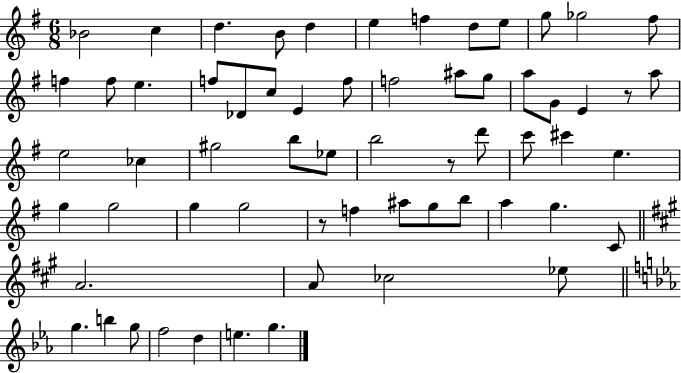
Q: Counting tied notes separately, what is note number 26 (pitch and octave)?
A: E4